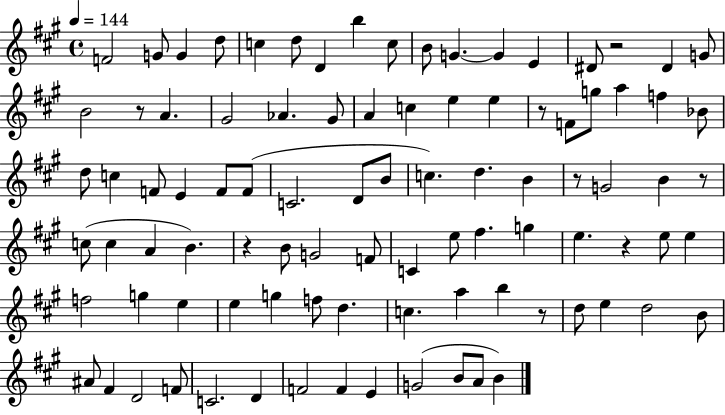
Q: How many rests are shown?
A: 8